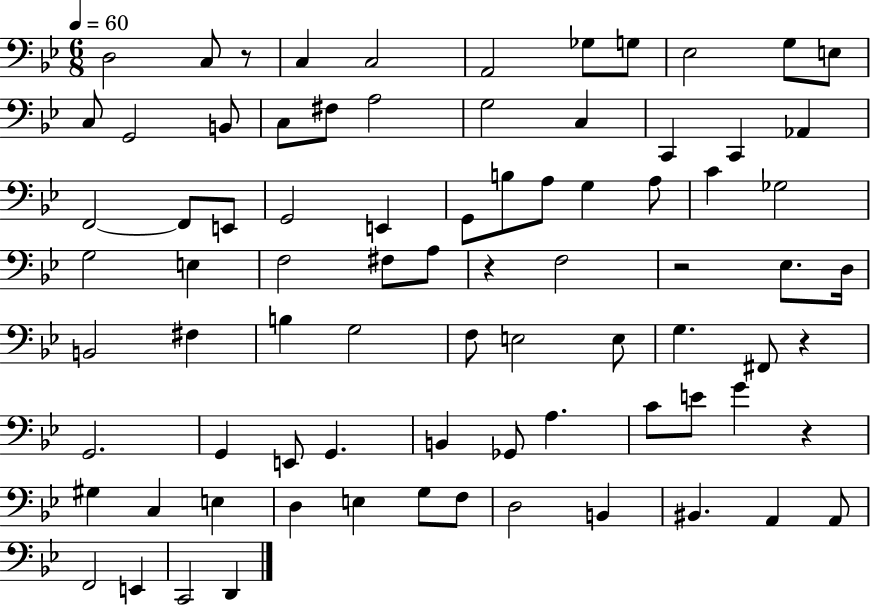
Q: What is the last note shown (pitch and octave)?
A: D2